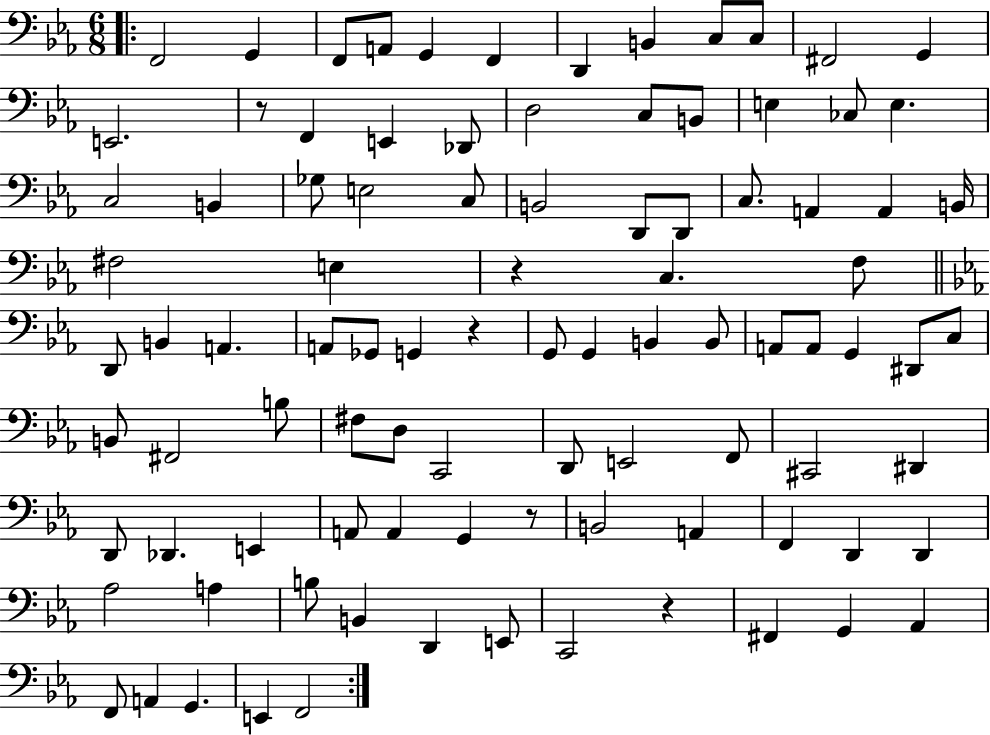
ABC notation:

X:1
T:
M:6/8
L:1/8
K:Eb clef=bass
|: F,,4 G,,2 | F,, =A,, G,,2 F,,2 | D,,2 =B,,2 C, C, | ^F,,4 G,,2 |
=E,,6 | z F,,2 =E,,2 _D,, | D,4 C, =B,, | =E,2 _C, =E,3 |
C,4 =B,,2 | _G, =E,4 C, | =B,,4 D,, D,, | C,3/2 =A,,2 =A,,2 =B,,/2 |
^F,4 =E,2 | z2 C,3 F, ||
K:Eb clef=bass
D,, =B,,2 =A,,3 | =A,, _G,, =G,,2 z2 | G,, G,,2 =B,,2 =B,, | =A,, =A,, G,,2 ^D,, C, |
=B,, ^F,,4 =B, | ^F, D, C,,4 | D,, =E,,4 F,, | ^C,,4 ^D,,2 |
D,, _D,,3 =E,,2 | =A,, =A,,2 G,,2 z | =B,,4 =A,,2 | F,,2 D,,2 D,,2 |
A,4 =A,2 | =B, =B,,2 D,,2 =E,, | C,,4 z2 | ^F,,2 G,,2 A,,2 |
F,, =A,,2 G,,3 | =E,,2 F,,4 :|